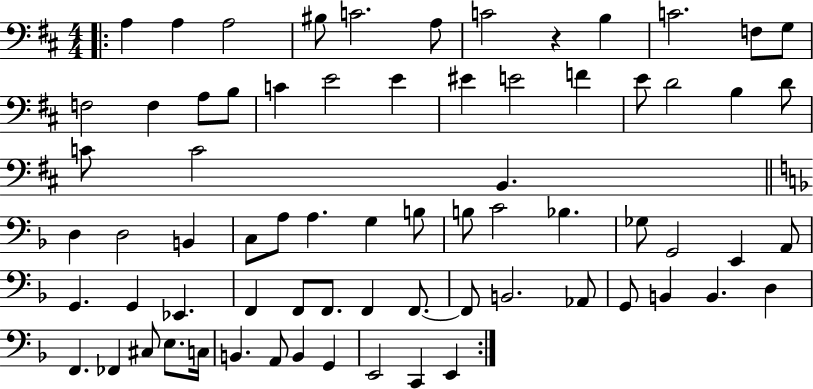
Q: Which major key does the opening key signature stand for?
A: D major